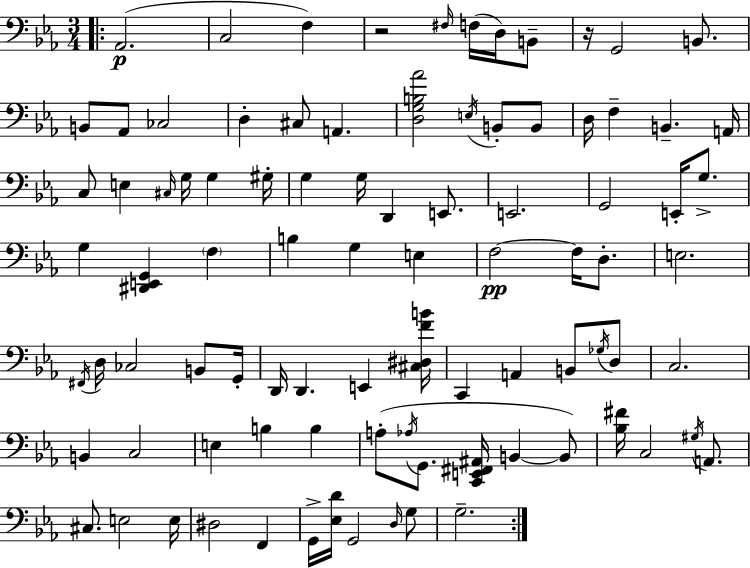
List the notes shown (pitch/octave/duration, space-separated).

Ab2/h. C3/h F3/q R/h {F#3/s} F3/s D3/s B2/e R/s G2/h B2/e. B2/e Ab2/e Cb3/h D3/q C#3/e A2/q. [D3,G3,B3,Ab4]/h {E3/s} B2/e B2/e D3/s F3/q B2/q. A2/s C3/e E3/q {C#3/s} G3/s G3/q G#3/s G3/q G3/s D2/q E2/e. E2/h. G2/h E2/s G3/e. G3/q [D#2,E2,G2]/q F3/q B3/q G3/q E3/q F3/h F3/s D3/e. E3/h. {F#2/s} D3/s Cb3/h B2/e G2/s D2/s D2/q. E2/q [C#3,D#3,F4,B4]/s C2/q A2/q B2/e {Gb3/s} D3/e C3/h. B2/q C3/h E3/q B3/q B3/q A3/e {Ab3/s} G2/e. [C2,E2,F#2,A#2]/s B2/q B2/e [Bb3,F#4]/s C3/h {G#3/s} A2/e. C#3/e. E3/h E3/s D#3/h F2/q G2/s [Eb3,D4]/s G2/h {D3/s} G3/e G3/h.